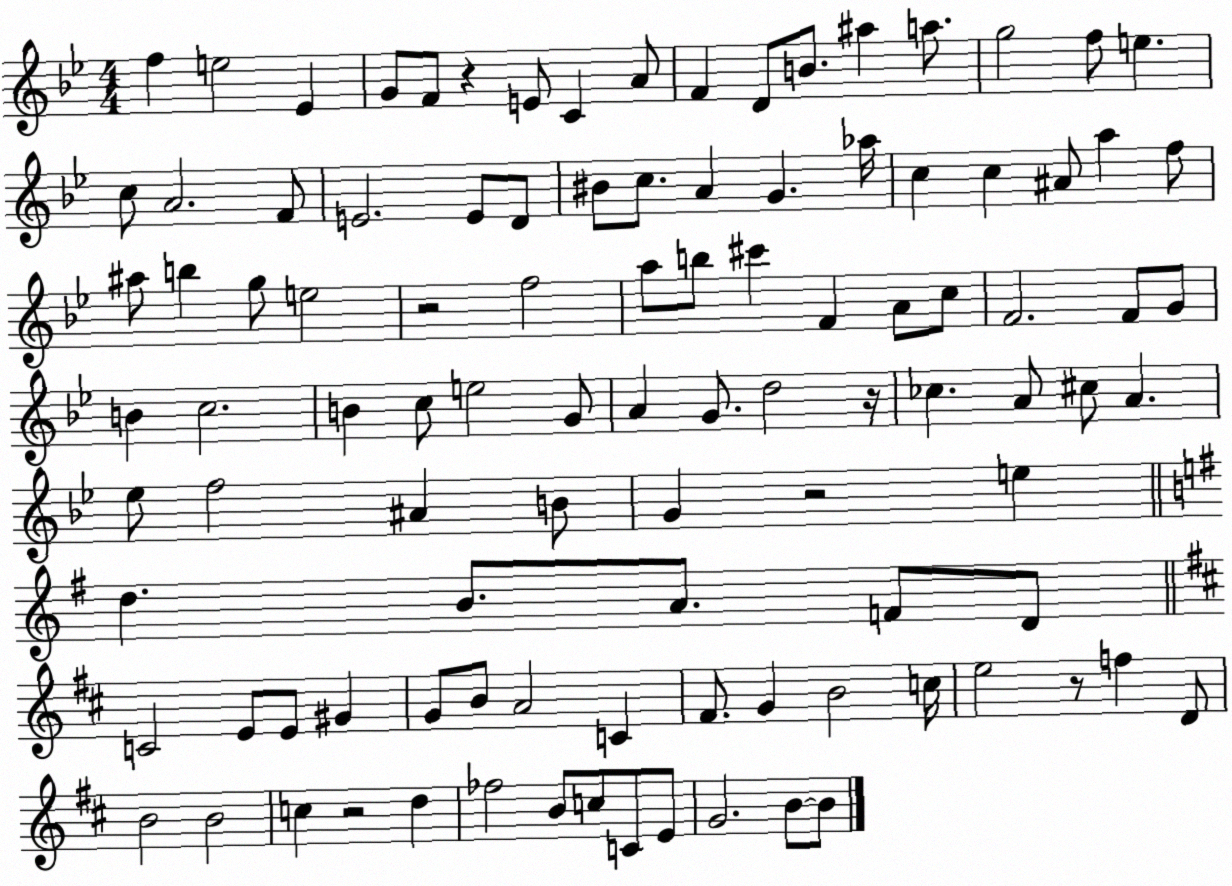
X:1
T:
M:4/4
L:1/8
K:Bb
f2 =e4 _E2 | G F z2 =E C2 A | F2 D =B3/2 ^a2 =a3/2 | g4 f =e3 |
c A6 F | =E6 =E D | ^B c3/2 A2 G3 _a/2 | c2 c2 ^A =a2 f |
^a =b2 g =e4 | z4 f4 | a =b ^c'2 F2 A =c | F6 F G |
=B2 c6 | =B2 c =e4 G | A2 G3/2 d4 z/2 | _c3 A ^c A3 |
e f4 ^A2 =B | G2 z4 =e2 ||
K:Em
d3 B3/2 A3/2 =F D ||
K:D
=C4 E E ^G2 | G B A4 =C2 | F3/2 G2 B4 =c/2 | e4 z =f2 D |
B4 B4 | =c2 z4 d2 | _f4 B =c =C E | G6 B- B |]